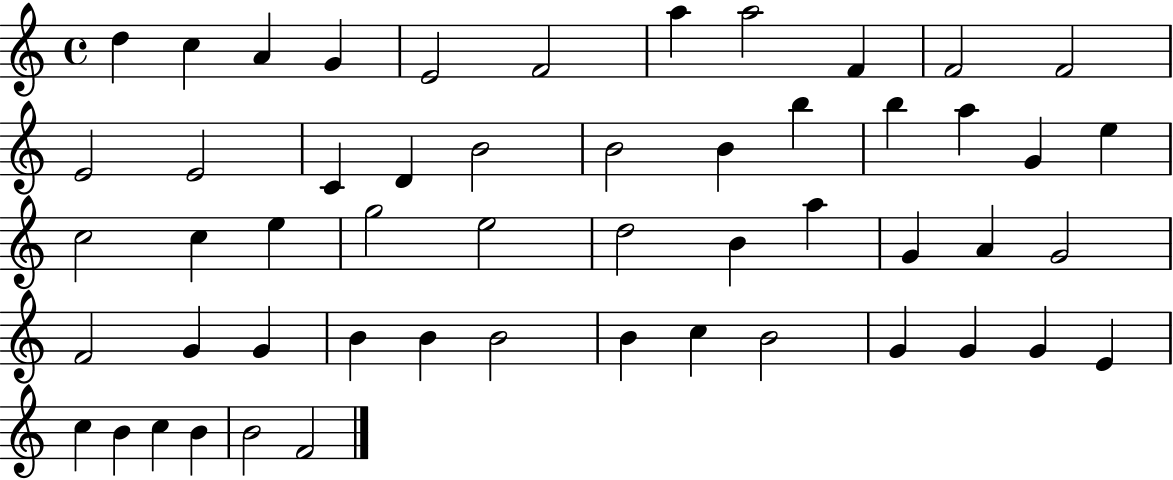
D5/q C5/q A4/q G4/q E4/h F4/h A5/q A5/h F4/q F4/h F4/h E4/h E4/h C4/q D4/q B4/h B4/h B4/q B5/q B5/q A5/q G4/q E5/q C5/h C5/q E5/q G5/h E5/h D5/h B4/q A5/q G4/q A4/q G4/h F4/h G4/q G4/q B4/q B4/q B4/h B4/q C5/q B4/h G4/q G4/q G4/q E4/q C5/q B4/q C5/q B4/q B4/h F4/h